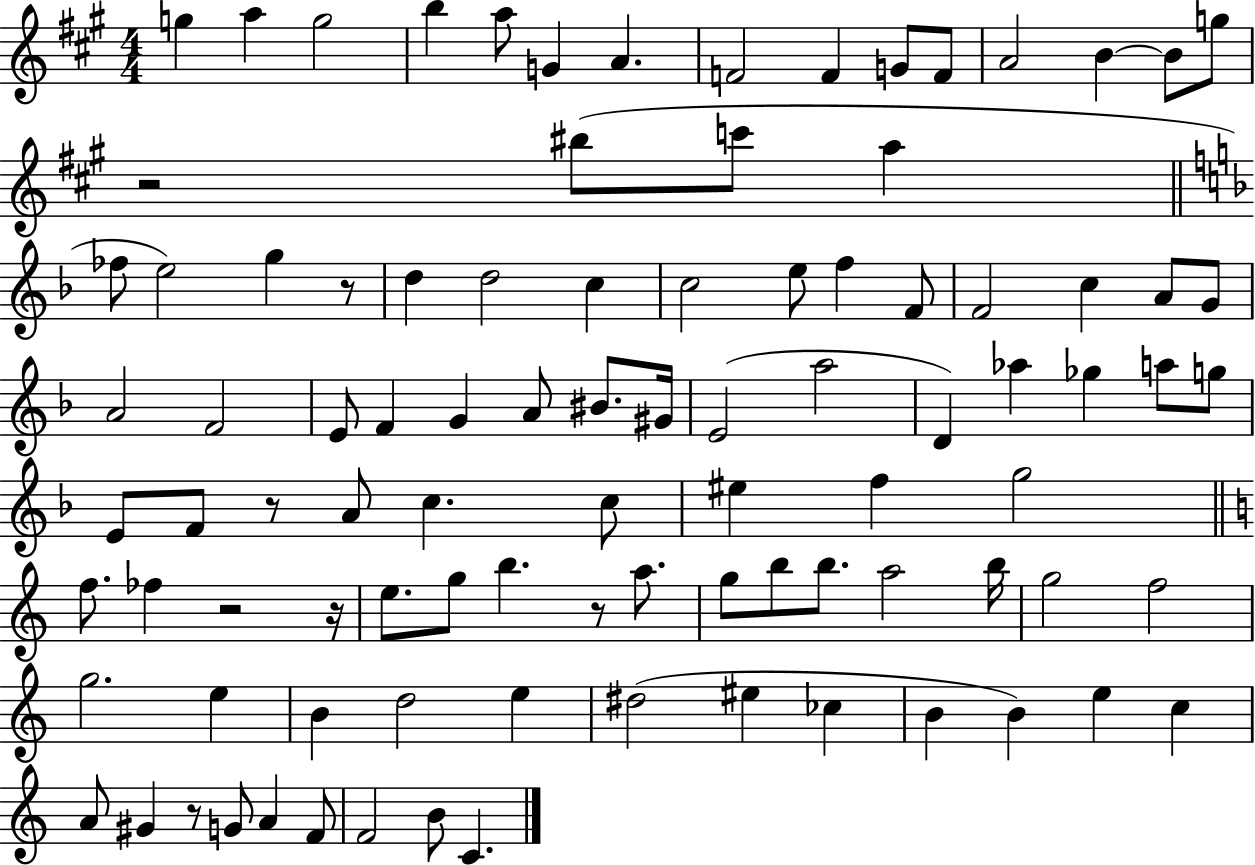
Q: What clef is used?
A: treble